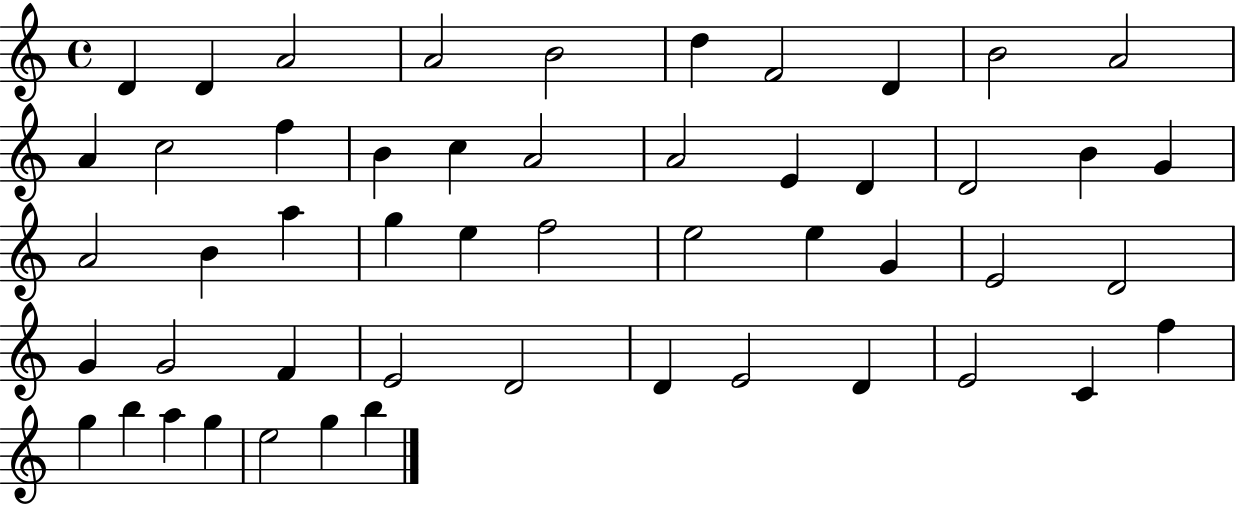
D4/q D4/q A4/h A4/h B4/h D5/q F4/h D4/q B4/h A4/h A4/q C5/h F5/q B4/q C5/q A4/h A4/h E4/q D4/q D4/h B4/q G4/q A4/h B4/q A5/q G5/q E5/q F5/h E5/h E5/q G4/q E4/h D4/h G4/q G4/h F4/q E4/h D4/h D4/q E4/h D4/q E4/h C4/q F5/q G5/q B5/q A5/q G5/q E5/h G5/q B5/q